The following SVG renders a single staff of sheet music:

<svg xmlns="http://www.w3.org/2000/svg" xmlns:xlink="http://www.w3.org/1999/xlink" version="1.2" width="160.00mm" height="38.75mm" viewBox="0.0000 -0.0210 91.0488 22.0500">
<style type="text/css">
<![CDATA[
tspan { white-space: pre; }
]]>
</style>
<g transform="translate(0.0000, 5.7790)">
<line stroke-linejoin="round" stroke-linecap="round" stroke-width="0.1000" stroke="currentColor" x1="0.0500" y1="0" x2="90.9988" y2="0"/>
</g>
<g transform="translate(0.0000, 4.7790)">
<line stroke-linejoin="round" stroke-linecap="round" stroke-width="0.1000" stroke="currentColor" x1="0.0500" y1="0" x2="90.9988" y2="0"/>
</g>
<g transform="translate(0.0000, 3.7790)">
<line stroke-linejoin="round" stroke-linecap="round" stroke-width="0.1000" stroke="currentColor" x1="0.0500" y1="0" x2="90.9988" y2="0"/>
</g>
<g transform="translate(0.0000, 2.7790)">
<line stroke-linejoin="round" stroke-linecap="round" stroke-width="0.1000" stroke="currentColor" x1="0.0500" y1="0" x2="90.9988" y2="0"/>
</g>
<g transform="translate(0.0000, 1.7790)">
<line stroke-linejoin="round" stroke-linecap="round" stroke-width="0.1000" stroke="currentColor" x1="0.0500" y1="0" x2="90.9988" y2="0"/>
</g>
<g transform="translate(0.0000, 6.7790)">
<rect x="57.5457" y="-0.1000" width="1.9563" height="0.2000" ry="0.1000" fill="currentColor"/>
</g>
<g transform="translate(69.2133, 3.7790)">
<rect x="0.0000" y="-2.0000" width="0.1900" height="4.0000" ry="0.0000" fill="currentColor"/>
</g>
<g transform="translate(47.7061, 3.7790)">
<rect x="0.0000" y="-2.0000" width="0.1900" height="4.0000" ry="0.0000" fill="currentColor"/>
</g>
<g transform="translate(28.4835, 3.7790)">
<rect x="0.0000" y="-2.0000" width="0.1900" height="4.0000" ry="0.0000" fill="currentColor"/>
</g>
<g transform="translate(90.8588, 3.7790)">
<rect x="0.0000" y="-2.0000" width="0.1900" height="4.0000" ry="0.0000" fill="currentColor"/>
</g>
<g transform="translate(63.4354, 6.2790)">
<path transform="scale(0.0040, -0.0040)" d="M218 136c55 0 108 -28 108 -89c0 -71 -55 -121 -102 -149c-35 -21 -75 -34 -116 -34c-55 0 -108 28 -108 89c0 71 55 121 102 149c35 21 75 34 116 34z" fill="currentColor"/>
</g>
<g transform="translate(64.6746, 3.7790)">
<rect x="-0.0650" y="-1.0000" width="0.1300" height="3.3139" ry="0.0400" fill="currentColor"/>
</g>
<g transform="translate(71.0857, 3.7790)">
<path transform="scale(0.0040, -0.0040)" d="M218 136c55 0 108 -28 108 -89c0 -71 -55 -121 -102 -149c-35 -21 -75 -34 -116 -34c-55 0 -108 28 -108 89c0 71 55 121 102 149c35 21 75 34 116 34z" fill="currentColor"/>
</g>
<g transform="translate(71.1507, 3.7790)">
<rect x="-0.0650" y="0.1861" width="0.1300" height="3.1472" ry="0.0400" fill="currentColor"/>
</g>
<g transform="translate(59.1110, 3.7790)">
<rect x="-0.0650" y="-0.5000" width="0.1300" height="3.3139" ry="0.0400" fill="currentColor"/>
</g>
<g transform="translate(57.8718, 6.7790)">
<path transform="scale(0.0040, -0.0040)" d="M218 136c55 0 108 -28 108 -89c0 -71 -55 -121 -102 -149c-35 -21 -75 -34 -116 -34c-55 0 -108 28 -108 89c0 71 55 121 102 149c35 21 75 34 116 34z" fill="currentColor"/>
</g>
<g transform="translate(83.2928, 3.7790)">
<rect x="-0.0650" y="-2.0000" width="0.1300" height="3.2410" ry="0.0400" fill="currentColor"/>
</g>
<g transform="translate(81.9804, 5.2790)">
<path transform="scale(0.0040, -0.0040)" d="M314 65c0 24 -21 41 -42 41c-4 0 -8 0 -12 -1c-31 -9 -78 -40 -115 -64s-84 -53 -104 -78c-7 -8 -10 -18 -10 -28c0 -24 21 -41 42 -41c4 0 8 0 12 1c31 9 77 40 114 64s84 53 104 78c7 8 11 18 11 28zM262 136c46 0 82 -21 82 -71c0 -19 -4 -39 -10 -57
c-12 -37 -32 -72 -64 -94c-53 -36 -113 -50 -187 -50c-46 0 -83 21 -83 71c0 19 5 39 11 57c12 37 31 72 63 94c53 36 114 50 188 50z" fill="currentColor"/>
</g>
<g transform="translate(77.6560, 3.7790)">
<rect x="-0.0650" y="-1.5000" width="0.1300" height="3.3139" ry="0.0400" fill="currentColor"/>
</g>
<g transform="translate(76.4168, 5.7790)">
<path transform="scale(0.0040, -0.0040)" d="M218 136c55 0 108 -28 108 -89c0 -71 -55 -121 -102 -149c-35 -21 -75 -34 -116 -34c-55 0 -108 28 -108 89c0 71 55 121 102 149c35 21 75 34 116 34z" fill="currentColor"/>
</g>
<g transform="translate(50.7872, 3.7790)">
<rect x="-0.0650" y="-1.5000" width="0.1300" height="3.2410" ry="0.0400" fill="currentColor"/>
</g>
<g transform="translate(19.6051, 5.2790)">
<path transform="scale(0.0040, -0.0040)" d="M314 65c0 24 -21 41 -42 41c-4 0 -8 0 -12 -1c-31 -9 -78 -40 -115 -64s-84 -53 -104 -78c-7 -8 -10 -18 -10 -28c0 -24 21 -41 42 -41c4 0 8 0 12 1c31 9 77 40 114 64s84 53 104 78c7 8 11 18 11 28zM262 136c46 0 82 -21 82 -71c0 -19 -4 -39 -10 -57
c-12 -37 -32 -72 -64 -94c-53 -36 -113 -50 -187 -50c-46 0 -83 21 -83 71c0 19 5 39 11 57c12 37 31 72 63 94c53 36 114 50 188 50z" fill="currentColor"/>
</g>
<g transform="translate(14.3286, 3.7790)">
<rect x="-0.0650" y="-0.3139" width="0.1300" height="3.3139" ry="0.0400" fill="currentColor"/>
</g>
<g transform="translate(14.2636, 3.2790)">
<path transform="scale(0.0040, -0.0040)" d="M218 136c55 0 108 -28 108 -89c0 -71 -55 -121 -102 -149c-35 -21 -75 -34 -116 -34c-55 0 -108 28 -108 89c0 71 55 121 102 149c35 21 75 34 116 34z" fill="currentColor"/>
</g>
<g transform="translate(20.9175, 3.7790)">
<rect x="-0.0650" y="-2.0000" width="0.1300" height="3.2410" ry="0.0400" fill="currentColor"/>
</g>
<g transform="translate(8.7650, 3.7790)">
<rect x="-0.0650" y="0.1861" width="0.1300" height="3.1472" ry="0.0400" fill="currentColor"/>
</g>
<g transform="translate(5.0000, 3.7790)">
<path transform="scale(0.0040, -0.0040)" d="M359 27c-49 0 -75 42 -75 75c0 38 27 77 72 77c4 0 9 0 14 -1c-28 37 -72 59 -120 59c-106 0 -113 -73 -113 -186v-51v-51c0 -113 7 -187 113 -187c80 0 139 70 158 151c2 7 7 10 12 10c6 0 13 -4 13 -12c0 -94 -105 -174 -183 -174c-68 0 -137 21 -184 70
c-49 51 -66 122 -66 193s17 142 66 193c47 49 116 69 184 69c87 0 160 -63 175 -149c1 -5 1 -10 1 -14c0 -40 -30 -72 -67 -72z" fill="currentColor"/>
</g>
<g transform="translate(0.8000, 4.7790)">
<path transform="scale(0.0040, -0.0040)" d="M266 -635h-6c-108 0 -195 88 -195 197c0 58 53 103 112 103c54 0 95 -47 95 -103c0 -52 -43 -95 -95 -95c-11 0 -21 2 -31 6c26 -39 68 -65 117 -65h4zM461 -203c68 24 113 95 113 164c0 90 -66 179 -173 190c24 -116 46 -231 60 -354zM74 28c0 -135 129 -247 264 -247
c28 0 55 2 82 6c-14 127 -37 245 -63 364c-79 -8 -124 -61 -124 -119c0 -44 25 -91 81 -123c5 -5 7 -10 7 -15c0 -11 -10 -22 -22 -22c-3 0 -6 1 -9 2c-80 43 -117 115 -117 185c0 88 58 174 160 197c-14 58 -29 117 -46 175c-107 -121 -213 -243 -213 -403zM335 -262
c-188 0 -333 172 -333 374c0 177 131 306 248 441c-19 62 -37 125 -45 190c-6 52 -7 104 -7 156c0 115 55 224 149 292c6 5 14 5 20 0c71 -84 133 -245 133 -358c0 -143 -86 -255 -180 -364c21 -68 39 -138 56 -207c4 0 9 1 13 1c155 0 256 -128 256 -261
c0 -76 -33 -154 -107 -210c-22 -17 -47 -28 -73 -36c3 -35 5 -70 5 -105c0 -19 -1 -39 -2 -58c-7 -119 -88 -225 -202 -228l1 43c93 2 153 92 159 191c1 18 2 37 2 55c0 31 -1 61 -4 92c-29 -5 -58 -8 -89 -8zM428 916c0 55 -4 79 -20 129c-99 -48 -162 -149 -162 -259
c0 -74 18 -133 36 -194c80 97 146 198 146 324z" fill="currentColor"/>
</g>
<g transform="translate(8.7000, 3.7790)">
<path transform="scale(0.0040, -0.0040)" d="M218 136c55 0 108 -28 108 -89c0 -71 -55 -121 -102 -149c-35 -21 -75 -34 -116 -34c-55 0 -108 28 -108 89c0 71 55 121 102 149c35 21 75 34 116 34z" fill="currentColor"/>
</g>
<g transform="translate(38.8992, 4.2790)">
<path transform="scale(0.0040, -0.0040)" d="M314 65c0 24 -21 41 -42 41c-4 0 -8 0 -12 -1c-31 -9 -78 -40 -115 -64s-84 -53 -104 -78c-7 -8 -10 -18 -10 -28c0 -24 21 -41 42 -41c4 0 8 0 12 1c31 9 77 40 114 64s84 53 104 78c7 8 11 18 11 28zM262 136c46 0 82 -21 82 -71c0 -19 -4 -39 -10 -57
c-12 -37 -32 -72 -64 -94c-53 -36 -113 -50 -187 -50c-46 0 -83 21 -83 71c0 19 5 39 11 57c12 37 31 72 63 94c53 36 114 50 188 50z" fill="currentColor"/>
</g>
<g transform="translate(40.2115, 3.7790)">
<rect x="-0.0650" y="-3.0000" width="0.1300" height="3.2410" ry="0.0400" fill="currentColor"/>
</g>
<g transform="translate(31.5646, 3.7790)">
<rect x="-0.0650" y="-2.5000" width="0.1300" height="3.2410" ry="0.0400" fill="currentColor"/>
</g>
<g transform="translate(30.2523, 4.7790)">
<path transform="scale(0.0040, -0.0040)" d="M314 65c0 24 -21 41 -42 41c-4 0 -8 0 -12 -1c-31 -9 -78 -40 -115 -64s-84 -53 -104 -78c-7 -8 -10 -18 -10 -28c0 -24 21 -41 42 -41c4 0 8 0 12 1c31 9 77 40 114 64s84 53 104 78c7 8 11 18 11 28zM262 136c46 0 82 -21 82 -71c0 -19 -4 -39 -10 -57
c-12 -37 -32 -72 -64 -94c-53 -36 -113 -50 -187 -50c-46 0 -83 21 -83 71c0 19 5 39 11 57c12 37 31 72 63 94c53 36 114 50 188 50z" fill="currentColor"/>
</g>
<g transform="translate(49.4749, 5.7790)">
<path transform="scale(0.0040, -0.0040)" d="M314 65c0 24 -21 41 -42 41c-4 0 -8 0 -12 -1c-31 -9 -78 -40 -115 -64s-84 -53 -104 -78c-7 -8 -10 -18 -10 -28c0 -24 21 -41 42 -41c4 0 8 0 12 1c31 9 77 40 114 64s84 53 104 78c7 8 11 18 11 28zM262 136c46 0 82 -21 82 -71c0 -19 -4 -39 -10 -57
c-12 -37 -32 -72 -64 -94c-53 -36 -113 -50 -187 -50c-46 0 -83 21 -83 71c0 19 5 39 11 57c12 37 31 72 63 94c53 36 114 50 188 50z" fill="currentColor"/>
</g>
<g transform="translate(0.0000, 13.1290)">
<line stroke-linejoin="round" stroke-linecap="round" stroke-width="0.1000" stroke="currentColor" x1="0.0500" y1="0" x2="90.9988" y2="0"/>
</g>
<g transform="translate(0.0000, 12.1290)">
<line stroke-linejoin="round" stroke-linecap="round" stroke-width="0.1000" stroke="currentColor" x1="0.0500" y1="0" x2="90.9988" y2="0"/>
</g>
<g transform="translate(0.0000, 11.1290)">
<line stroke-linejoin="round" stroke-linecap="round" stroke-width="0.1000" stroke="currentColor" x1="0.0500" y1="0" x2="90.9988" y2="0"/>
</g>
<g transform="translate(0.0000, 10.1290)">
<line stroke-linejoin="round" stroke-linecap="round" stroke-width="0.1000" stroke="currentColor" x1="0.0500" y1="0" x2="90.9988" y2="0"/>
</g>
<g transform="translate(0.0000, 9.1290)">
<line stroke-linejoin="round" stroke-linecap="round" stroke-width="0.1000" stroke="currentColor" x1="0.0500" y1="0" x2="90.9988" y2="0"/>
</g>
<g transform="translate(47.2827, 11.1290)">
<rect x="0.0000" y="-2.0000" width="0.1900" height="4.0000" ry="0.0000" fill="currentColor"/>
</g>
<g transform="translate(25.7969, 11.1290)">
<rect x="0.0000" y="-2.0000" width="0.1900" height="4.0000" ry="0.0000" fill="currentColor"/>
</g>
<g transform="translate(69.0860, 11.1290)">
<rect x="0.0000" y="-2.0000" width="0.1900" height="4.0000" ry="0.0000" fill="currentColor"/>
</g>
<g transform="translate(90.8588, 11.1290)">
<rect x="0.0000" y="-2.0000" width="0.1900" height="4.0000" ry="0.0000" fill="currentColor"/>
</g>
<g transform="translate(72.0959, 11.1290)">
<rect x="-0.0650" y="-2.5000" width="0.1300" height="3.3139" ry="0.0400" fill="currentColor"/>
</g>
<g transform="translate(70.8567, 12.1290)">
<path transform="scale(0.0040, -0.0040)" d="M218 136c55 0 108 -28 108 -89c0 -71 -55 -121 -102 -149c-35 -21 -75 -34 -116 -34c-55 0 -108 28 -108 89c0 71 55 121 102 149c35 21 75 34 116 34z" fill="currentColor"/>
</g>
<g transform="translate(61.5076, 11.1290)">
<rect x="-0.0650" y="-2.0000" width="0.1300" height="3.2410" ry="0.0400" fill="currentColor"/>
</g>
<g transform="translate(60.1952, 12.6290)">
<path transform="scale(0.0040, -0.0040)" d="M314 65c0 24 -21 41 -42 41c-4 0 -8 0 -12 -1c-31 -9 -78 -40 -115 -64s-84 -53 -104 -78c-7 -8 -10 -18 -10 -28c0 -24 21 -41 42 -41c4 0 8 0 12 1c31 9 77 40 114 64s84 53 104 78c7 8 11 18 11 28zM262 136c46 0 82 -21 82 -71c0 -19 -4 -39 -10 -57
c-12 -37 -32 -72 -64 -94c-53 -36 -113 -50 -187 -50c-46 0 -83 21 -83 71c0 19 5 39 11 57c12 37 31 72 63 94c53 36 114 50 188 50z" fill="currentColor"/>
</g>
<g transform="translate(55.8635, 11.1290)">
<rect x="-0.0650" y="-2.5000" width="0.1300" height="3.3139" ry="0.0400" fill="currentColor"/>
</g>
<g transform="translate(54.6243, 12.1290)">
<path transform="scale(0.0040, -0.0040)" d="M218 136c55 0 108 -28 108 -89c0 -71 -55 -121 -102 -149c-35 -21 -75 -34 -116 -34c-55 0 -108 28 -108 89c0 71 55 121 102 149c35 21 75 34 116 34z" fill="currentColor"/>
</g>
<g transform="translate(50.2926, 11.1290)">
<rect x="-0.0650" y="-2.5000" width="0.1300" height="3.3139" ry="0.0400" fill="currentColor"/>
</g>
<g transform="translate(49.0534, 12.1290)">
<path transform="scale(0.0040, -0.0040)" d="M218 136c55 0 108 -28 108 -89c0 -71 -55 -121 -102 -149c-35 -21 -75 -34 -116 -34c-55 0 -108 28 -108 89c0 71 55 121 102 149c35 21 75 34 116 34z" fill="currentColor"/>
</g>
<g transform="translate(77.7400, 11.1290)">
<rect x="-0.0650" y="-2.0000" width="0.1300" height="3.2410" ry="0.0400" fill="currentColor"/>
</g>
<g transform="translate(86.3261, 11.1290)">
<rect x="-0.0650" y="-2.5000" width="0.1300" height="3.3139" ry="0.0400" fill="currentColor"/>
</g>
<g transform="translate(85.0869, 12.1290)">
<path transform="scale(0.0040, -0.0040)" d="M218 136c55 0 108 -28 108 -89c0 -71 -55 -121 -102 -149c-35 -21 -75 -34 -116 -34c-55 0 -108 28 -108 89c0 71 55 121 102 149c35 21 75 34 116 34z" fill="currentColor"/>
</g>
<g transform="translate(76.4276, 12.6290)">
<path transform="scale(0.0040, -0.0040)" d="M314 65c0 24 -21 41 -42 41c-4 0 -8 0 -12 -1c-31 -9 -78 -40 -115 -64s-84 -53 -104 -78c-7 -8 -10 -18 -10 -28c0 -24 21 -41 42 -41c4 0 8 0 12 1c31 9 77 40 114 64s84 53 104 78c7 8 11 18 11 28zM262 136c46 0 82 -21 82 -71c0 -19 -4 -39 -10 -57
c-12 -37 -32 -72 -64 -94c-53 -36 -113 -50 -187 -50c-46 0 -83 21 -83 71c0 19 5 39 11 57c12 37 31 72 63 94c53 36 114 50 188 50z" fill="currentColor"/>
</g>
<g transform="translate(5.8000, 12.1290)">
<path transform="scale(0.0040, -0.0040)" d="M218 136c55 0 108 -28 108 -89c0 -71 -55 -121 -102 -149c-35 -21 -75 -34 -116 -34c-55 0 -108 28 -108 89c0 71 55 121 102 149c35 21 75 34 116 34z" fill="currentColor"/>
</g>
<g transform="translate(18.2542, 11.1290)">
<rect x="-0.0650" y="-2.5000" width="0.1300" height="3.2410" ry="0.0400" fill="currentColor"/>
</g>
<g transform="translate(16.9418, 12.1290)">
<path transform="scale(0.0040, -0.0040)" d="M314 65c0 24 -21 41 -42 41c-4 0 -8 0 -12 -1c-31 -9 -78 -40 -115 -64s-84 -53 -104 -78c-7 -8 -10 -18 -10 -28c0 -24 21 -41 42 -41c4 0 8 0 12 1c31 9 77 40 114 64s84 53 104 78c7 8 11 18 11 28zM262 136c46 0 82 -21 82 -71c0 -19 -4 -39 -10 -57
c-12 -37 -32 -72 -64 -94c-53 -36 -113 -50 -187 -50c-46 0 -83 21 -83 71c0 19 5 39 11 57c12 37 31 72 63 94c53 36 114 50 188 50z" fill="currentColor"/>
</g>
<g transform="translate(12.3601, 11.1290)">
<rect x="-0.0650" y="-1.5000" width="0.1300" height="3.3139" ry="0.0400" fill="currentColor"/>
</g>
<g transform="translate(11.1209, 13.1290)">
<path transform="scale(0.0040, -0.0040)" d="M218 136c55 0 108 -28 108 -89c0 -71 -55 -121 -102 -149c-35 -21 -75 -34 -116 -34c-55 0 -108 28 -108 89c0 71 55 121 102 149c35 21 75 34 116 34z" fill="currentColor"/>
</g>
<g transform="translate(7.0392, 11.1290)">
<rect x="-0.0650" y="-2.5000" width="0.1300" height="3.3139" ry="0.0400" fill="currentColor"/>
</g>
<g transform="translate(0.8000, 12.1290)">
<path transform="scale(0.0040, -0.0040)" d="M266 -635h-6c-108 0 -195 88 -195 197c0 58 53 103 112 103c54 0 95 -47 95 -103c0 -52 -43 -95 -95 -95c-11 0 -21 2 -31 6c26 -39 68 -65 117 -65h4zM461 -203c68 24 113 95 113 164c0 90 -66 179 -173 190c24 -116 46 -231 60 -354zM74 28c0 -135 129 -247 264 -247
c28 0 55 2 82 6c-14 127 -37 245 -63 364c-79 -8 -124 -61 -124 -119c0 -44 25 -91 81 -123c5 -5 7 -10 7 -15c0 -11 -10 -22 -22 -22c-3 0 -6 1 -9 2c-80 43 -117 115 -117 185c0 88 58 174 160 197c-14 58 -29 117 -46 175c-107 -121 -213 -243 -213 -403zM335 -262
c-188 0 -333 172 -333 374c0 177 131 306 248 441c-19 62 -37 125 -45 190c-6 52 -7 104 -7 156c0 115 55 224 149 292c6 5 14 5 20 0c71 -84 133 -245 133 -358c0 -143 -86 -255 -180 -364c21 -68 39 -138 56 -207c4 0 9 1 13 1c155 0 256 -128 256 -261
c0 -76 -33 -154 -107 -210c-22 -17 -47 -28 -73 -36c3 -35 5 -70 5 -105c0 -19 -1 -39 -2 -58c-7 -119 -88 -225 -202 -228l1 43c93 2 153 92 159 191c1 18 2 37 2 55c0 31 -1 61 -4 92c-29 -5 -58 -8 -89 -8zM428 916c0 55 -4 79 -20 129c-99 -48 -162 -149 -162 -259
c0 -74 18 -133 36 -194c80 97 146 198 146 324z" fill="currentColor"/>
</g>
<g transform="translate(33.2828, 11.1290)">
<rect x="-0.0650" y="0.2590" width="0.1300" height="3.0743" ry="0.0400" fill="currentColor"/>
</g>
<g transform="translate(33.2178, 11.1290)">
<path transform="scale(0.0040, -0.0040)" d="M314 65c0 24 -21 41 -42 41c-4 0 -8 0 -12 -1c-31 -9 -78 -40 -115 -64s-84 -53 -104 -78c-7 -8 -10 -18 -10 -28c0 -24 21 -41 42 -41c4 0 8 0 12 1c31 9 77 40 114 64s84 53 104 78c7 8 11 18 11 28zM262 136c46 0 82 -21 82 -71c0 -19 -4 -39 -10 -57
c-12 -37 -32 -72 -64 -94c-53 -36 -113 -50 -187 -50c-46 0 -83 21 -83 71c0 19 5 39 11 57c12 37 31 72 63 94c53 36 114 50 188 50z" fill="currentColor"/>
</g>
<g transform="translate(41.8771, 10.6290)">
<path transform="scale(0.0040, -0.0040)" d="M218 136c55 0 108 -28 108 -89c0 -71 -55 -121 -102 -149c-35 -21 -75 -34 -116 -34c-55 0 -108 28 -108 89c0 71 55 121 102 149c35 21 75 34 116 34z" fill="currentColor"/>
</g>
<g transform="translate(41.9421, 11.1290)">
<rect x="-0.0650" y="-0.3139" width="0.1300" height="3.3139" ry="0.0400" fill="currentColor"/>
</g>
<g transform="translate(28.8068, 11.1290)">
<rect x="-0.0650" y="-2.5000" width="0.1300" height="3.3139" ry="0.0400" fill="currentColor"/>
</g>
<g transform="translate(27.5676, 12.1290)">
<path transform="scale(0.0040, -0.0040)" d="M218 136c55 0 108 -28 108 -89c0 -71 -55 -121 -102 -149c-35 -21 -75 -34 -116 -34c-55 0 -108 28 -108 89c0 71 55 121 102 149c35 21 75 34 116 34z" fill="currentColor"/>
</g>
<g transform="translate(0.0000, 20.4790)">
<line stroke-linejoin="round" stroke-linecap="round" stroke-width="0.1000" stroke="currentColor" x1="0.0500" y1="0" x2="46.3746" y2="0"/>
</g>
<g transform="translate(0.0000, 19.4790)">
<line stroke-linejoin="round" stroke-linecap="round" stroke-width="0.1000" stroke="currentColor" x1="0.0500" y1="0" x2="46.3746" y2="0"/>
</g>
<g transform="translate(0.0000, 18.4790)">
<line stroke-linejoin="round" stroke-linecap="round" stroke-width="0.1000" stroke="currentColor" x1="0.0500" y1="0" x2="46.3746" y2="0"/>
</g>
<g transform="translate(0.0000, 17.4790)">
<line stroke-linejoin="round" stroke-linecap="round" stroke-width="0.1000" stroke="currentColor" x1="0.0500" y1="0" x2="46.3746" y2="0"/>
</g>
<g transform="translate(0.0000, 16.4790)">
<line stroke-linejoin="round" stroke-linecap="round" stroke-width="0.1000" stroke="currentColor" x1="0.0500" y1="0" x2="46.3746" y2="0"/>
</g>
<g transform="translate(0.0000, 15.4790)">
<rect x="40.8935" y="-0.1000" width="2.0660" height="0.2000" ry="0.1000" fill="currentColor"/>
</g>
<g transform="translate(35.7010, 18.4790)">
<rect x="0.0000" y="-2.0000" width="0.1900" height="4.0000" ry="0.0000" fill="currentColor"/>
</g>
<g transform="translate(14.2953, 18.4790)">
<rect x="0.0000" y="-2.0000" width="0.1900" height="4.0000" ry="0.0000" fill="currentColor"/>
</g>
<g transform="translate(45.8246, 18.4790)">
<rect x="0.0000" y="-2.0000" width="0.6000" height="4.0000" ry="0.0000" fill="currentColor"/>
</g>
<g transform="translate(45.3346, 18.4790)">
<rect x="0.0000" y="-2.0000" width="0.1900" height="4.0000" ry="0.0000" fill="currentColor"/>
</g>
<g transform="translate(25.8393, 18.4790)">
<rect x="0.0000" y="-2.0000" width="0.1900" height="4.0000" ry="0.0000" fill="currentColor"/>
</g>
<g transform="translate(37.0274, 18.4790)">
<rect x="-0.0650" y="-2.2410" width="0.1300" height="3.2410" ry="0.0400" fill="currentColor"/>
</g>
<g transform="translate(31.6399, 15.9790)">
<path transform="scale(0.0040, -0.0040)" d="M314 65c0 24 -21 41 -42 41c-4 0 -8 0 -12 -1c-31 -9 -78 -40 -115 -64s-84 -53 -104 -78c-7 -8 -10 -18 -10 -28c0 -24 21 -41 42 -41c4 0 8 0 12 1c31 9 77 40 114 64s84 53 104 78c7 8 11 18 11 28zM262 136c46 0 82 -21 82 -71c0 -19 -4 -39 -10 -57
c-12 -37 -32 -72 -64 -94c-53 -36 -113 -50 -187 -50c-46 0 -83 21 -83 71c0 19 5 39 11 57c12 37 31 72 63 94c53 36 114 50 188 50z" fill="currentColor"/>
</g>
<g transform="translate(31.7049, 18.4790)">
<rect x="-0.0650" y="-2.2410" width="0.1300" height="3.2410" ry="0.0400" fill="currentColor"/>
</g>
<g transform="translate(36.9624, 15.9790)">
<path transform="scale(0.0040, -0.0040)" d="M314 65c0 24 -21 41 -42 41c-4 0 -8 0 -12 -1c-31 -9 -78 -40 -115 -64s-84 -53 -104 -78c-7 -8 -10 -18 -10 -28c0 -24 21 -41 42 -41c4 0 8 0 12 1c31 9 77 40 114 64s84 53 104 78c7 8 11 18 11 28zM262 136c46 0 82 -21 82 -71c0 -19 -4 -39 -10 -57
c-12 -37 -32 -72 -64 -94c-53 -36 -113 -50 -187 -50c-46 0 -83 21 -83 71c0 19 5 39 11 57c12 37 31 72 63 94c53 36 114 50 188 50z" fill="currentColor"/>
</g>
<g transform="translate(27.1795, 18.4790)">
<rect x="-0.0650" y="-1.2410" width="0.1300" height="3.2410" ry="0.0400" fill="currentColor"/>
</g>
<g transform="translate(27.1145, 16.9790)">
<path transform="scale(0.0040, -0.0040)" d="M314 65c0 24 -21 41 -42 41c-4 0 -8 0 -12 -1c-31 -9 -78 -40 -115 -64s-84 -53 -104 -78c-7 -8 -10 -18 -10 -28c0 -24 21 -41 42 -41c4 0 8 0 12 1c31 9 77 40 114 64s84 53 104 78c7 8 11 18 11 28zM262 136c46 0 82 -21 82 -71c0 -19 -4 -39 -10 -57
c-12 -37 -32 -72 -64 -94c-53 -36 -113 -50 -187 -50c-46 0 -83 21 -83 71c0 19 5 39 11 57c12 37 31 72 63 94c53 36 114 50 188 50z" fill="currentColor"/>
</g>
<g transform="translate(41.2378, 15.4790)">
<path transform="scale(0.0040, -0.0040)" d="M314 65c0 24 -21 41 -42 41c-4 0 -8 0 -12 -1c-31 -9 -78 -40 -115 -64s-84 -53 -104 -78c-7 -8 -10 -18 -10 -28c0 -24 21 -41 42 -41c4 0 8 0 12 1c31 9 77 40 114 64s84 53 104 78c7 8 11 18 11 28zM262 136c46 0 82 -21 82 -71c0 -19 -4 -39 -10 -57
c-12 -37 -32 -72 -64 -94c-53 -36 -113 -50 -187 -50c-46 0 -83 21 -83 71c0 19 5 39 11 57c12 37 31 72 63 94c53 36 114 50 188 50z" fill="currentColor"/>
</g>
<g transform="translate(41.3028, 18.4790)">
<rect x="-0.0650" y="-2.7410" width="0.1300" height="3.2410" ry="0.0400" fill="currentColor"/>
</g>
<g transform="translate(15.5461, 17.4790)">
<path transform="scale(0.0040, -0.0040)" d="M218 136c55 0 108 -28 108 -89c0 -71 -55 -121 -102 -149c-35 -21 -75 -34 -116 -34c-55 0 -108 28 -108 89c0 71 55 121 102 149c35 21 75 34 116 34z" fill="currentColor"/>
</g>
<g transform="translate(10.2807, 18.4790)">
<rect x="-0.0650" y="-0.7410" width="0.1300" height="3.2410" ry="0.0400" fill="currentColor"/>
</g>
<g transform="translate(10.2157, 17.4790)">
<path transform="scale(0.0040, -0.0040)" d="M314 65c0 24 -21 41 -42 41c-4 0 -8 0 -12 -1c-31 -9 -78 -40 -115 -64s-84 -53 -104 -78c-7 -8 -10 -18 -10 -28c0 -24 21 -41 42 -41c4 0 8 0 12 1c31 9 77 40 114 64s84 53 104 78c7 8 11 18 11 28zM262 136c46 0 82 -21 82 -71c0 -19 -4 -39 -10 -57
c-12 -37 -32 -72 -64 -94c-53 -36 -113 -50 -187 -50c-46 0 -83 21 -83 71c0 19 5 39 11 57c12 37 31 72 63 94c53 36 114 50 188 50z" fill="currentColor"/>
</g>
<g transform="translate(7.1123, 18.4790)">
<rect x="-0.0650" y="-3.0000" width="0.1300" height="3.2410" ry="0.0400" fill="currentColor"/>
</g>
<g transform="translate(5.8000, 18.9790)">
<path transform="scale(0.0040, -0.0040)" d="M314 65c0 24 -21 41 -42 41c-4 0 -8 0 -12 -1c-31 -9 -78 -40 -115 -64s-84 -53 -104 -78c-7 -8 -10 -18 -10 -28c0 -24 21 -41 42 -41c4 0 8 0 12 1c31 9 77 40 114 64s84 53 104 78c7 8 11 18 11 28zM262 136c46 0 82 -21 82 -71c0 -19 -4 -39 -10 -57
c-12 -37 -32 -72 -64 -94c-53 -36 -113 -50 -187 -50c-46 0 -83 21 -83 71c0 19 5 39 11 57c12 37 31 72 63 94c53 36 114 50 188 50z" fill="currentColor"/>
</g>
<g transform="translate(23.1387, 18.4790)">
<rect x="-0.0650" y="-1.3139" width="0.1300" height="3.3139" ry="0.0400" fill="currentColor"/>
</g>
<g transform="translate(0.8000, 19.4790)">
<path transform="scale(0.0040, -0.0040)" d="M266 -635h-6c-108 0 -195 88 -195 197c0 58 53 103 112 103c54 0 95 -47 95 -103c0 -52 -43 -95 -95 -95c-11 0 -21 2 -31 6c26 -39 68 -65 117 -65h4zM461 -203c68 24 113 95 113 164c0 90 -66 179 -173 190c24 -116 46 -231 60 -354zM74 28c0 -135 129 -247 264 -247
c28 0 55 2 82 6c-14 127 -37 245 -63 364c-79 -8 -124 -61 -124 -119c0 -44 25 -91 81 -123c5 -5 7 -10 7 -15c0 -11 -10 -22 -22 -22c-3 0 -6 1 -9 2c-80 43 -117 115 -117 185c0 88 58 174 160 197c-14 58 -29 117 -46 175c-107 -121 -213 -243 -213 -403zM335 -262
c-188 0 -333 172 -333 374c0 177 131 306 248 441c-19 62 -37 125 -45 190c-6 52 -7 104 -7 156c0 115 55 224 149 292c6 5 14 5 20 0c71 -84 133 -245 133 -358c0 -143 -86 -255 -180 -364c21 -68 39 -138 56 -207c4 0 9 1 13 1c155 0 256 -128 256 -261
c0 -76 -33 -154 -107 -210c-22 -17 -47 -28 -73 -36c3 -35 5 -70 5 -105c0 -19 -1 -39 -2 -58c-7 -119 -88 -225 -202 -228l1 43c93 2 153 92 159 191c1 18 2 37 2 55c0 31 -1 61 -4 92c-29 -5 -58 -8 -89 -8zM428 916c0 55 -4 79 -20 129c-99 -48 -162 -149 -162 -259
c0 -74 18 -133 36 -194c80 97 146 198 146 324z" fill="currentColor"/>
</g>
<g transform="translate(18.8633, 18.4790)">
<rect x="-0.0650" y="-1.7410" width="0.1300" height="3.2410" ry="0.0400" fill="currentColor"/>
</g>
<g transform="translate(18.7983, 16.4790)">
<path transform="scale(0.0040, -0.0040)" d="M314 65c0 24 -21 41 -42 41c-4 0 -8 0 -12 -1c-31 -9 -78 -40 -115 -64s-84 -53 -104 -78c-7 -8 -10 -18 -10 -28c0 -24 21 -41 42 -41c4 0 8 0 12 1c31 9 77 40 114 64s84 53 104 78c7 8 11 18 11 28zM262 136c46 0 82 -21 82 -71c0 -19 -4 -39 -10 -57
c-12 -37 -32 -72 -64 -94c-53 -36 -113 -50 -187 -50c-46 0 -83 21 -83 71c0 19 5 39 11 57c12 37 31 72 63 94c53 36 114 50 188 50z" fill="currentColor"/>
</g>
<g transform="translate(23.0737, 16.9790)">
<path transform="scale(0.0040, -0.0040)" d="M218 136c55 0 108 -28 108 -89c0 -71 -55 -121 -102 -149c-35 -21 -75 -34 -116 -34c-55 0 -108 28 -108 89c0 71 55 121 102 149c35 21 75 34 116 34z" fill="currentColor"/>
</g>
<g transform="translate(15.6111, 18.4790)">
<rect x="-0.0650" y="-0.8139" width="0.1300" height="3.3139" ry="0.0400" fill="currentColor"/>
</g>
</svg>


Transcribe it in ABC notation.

X:1
T:
M:C
L:1/8
K:C
B2 c2 F4 | G4 A4 | E4 C2 D2 | B2 E2 F4 |
G2 E2 G4 | G2 B4 c2 | G2 G2 F4 | G2 F4 G2 |
A4 d4 | d2 f4 e2 | e4 g4 | g4 a4 |]